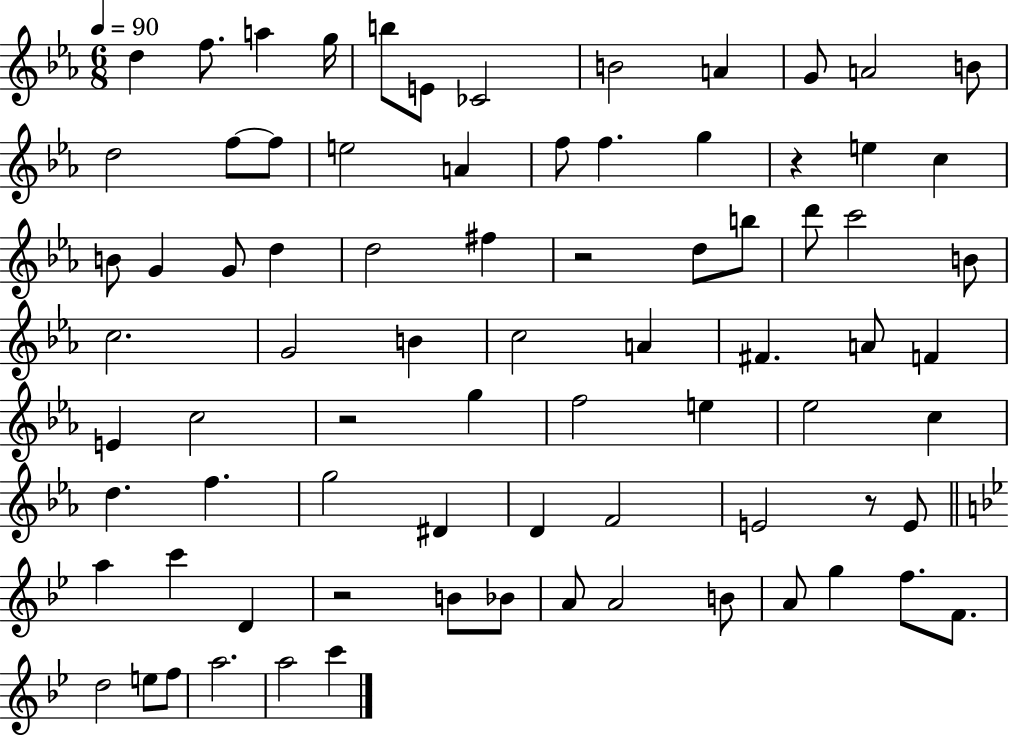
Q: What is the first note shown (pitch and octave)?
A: D5